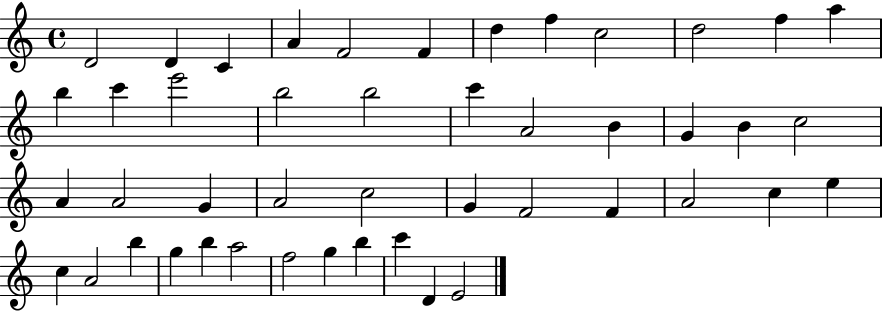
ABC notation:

X:1
T:
M:C
L:1/8
K:C
D4 D2 C2 | A2 F4 F2 | d2 f2 c4 | d4 f2 a2 |
b2 c'2 e'4 | b4 b4 | c'2 A4 B2 | G2 B2 c4 |
A2 A4 G2 | A4 c4 | G2 F4 F2 | A4 c2 e2 |
c2 A4 b2 | g2 b2 a4 | f4 g2 b2 | c'2 D2 E4 |]